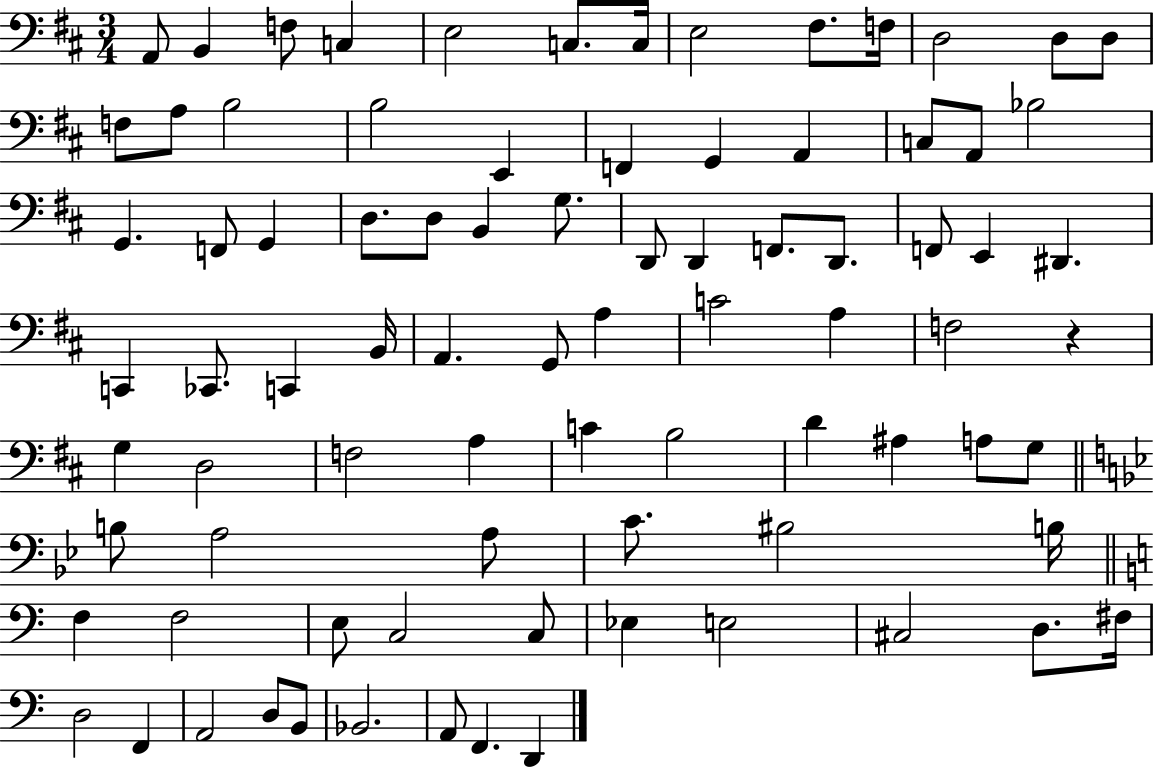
A2/e B2/q F3/e C3/q E3/h C3/e. C3/s E3/h F#3/e. F3/s D3/h D3/e D3/e F3/e A3/e B3/h B3/h E2/q F2/q G2/q A2/q C3/e A2/e Bb3/h G2/q. F2/e G2/q D3/e. D3/e B2/q G3/e. D2/e D2/q F2/e. D2/e. F2/e E2/q D#2/q. C2/q Cb2/e. C2/q B2/s A2/q. G2/e A3/q C4/h A3/q F3/h R/q G3/q D3/h F3/h A3/q C4/q B3/h D4/q A#3/q A3/e G3/e B3/e A3/h A3/e C4/e. B#3/h B3/s F3/q F3/h E3/e C3/h C3/e Eb3/q E3/h C#3/h D3/e. F#3/s D3/h F2/q A2/h D3/e B2/e Bb2/h. A2/e F2/q. D2/q